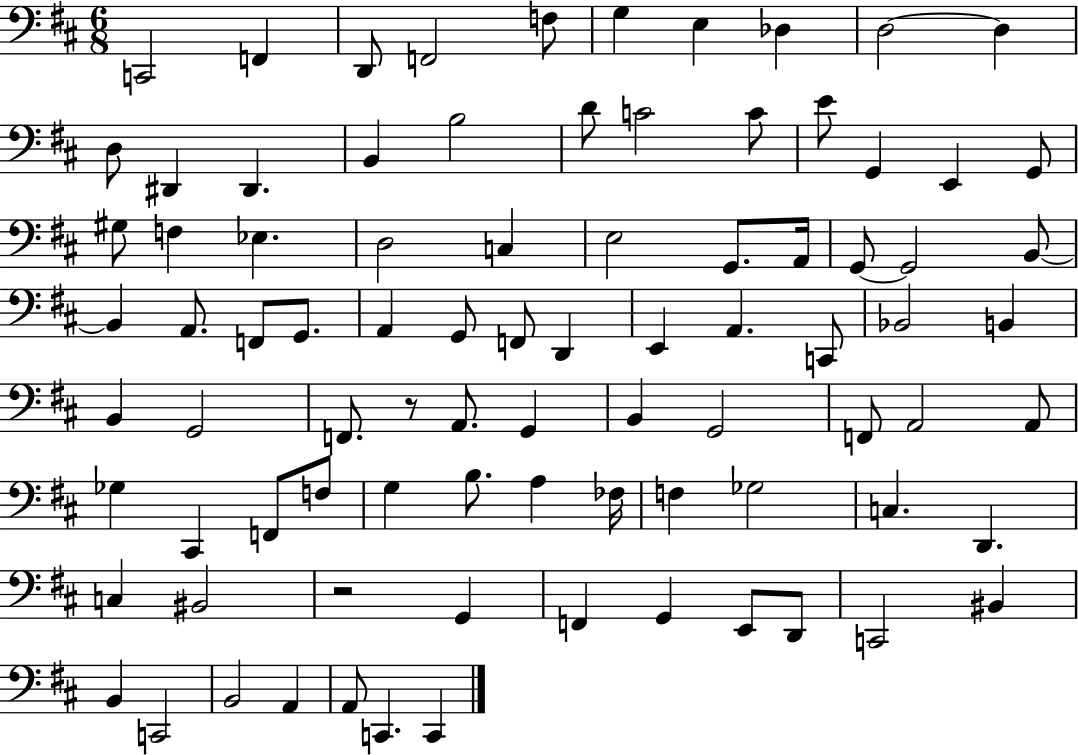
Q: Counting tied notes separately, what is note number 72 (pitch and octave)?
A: F2